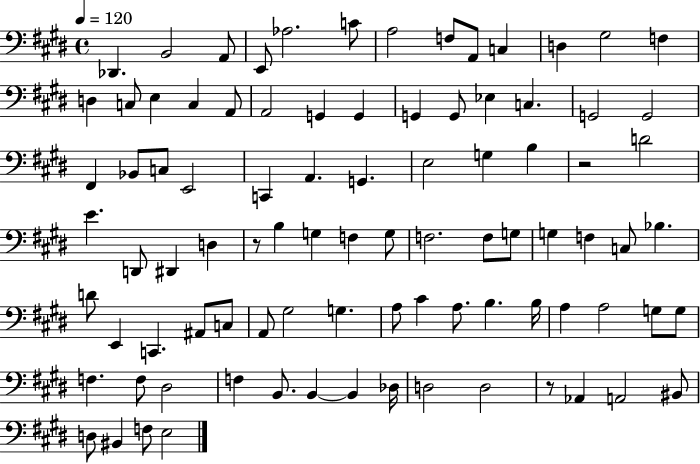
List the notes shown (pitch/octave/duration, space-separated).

Db2/q. B2/h A2/e E2/e Ab3/h. C4/e A3/h F3/e A2/e C3/q D3/q G#3/h F3/q D3/q C3/e E3/q C3/q A2/e A2/h G2/q G2/q G2/q G2/e Eb3/q C3/q. G2/h G2/h F#2/q Bb2/e C3/e E2/h C2/q A2/q. G2/q. E3/h G3/q B3/q R/h D4/h E4/q. D2/e D#2/q D3/q R/e B3/q G3/q F3/q G3/e F3/h. F3/e G3/e G3/q F3/q C3/e Bb3/q. D4/e E2/q C2/q. A#2/e C3/e A2/e G#3/h G3/q. A3/e C#4/q A3/e. B3/q. B3/s A3/q A3/h G3/e G3/e F3/q. F3/e D#3/h F3/q B2/e. B2/q B2/q Db3/s D3/h D3/h R/e Ab2/q A2/h B#2/e D3/e B#2/q F3/e E3/h